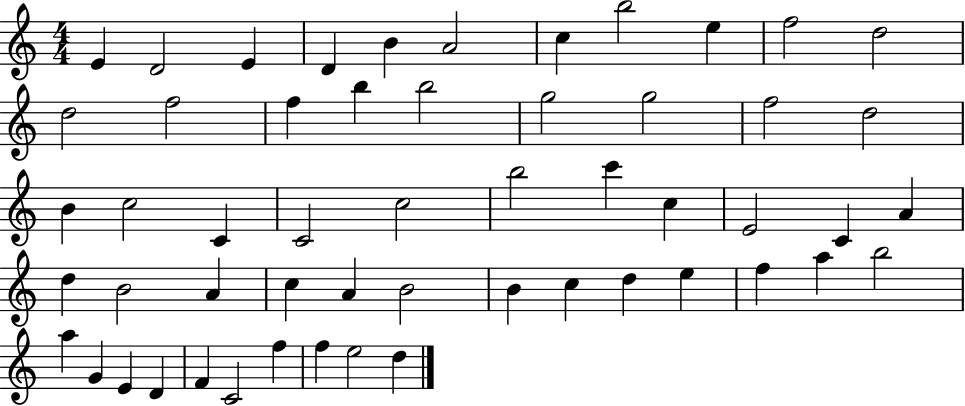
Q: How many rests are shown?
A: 0